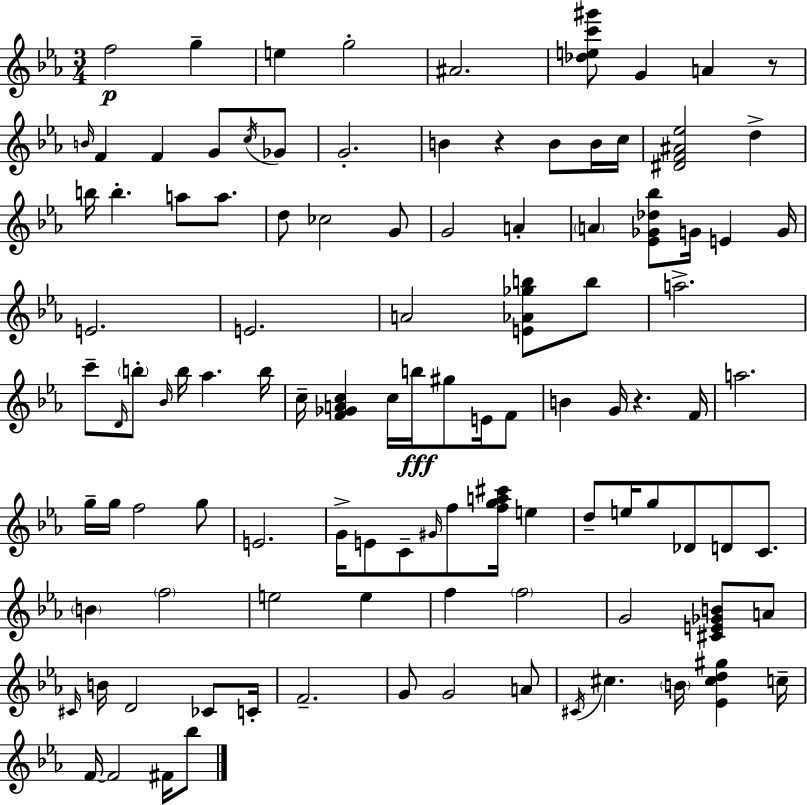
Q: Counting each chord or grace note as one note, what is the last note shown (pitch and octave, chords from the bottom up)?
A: Bb5